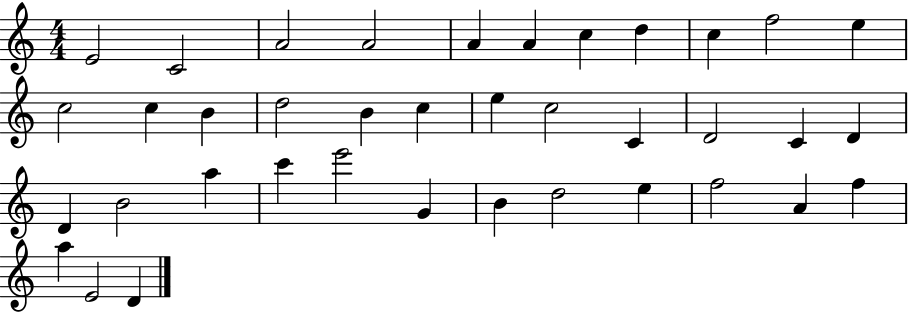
X:1
T:
M:4/4
L:1/8
K:C
E4 C4 | A4 A4 | A2 A2 c2 d2 | c2 f4 e2 |
c4 c2 B2 | d4 B2 c2 | e2 c4 C2 | D4 C2 D2 |
D2 B4 a2 | c'2 e'4 G2 | B2 d4 e2 | f4 A2 f2 |
a2 E4 D2 |]